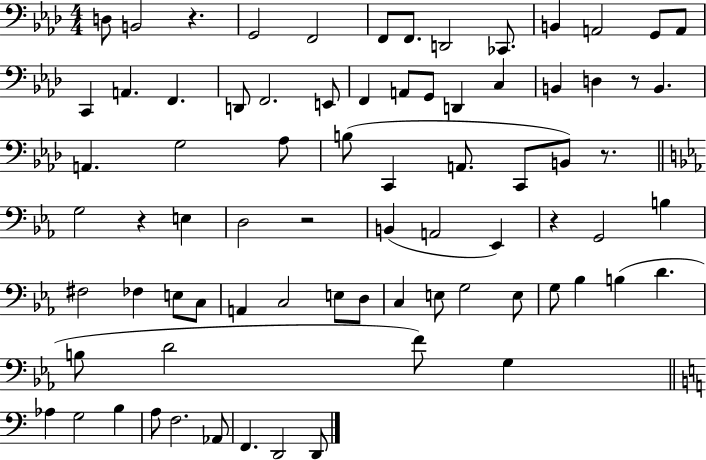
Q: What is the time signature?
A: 4/4